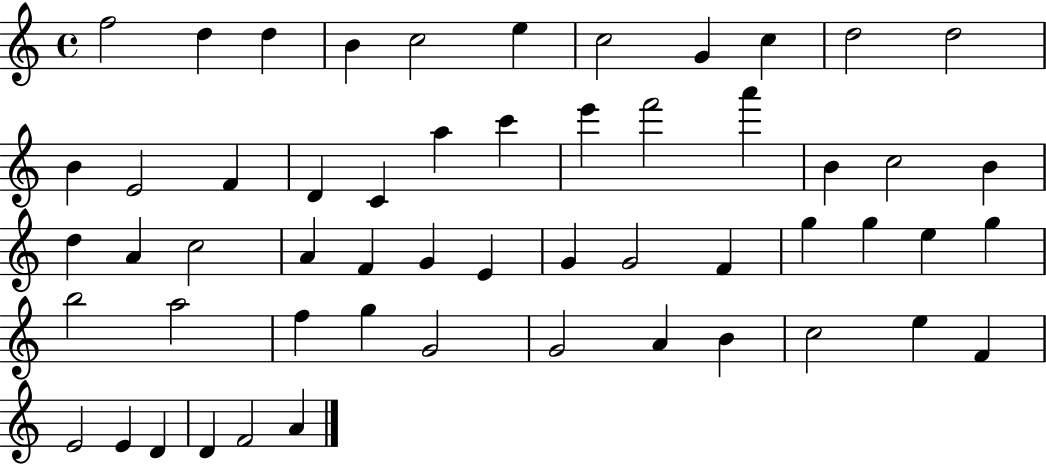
F5/h D5/q D5/q B4/q C5/h E5/q C5/h G4/q C5/q D5/h D5/h B4/q E4/h F4/q D4/q C4/q A5/q C6/q E6/q F6/h A6/q B4/q C5/h B4/q D5/q A4/q C5/h A4/q F4/q G4/q E4/q G4/q G4/h F4/q G5/q G5/q E5/q G5/q B5/h A5/h F5/q G5/q G4/h G4/h A4/q B4/q C5/h E5/q F4/q E4/h E4/q D4/q D4/q F4/h A4/q